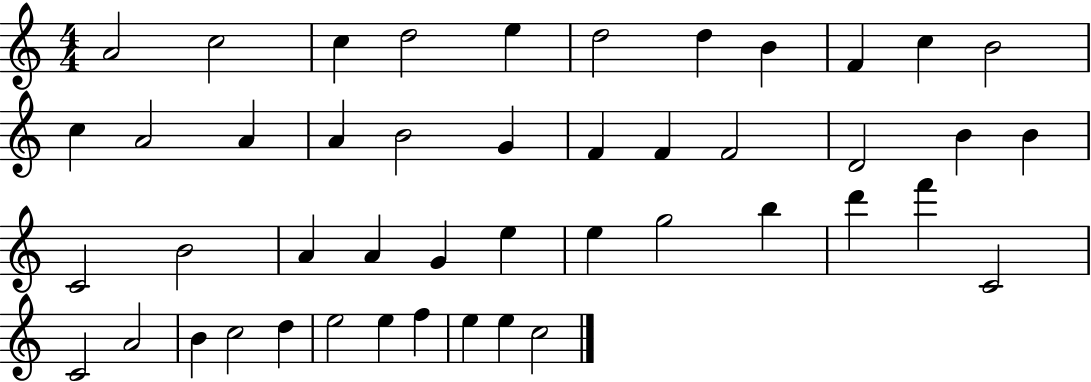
{
  \clef treble
  \numericTimeSignature
  \time 4/4
  \key c \major
  a'2 c''2 | c''4 d''2 e''4 | d''2 d''4 b'4 | f'4 c''4 b'2 | \break c''4 a'2 a'4 | a'4 b'2 g'4 | f'4 f'4 f'2 | d'2 b'4 b'4 | \break c'2 b'2 | a'4 a'4 g'4 e''4 | e''4 g''2 b''4 | d'''4 f'''4 c'2 | \break c'2 a'2 | b'4 c''2 d''4 | e''2 e''4 f''4 | e''4 e''4 c''2 | \break \bar "|."
}